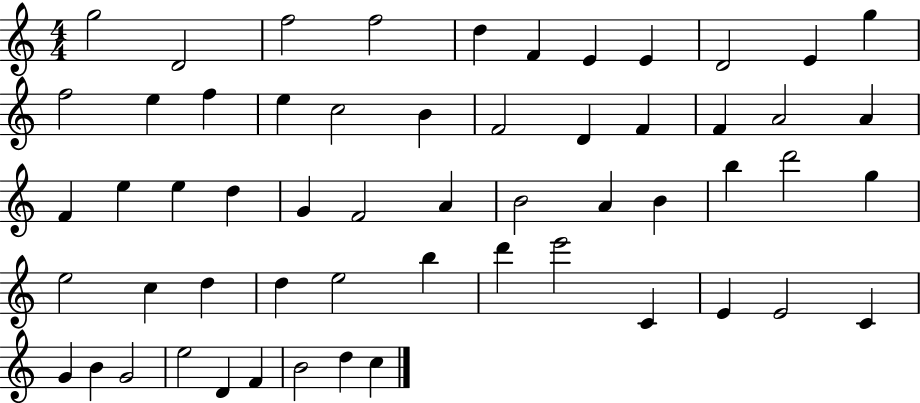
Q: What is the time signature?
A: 4/4